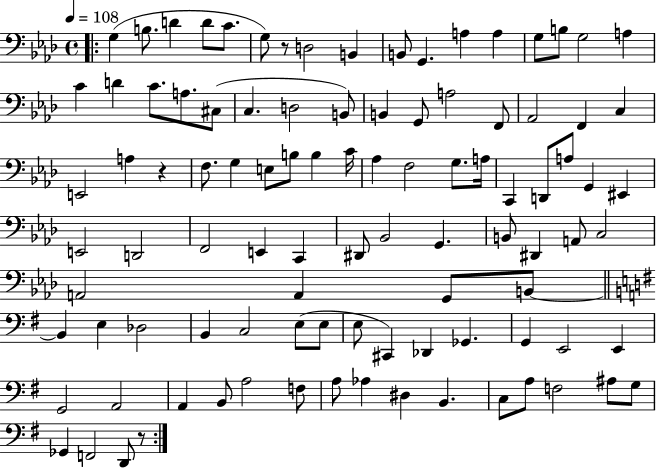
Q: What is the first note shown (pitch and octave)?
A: G3